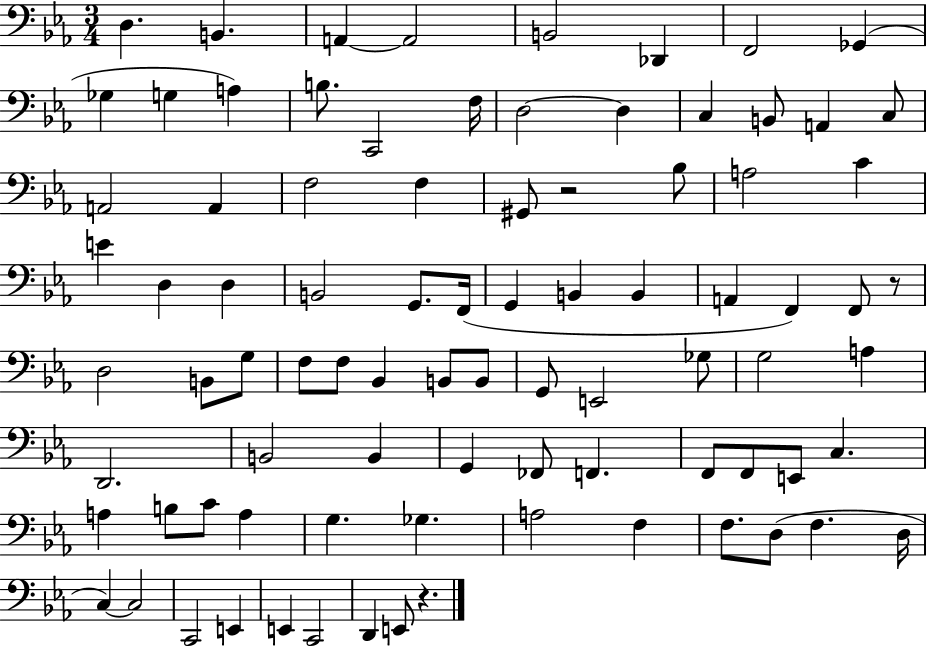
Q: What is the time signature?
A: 3/4